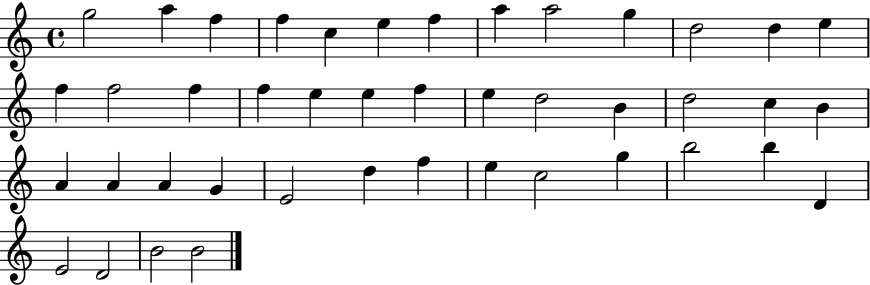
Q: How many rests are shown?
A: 0